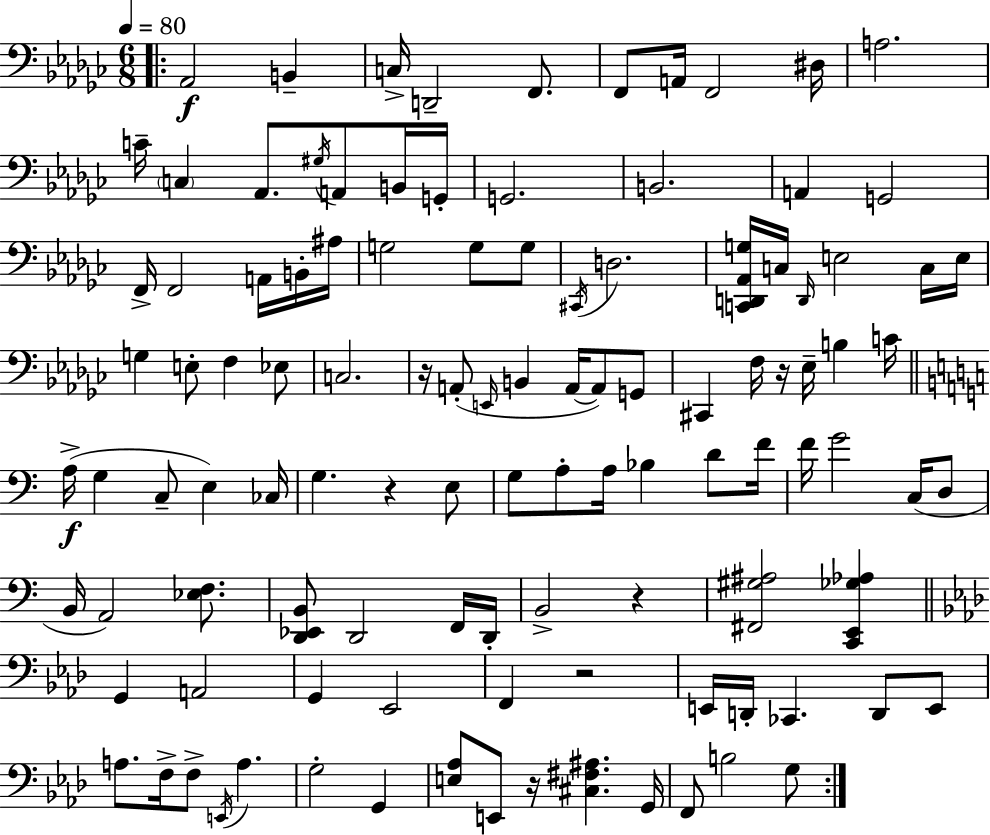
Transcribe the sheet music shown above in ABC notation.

X:1
T:
M:6/8
L:1/8
Q:1/4=80
K:Ebm clef=bass
|: !f!A,,4 !tenuto!=B,,2 | !accent!=C,/2 !tenuto!=D,,4 F,,3/2 | F,, =A,,/2 F,,4 ^D,/2 | =A,6 |
!tenuto!=C/2 =C,2 A,,3/2 {/^G,/2} =A,, =B,,/2 .=G,,/2 | =G,,6 | =B,,6 | =A,,2 =G,,4 |
!accent!F,,/2 F,,4 =A,,/2 .=B,,/2 ^A,/2 | =G,4 =G, =G, | {/^C,,/2} =D,6 | [=C,,=D,,A,,=G,]/2 =C,/2 {=D,,/2} =E,4 =C,/2 =E,/2 |
=G,2 .=E, F,2 _E, | =C,6 | z/2 (.=A,, {=E,,/2} =B,,2 =A,,/2- =A,,) =G,, | ^C,,2 F,/2 z/2 !tenuto!E,/2 =B,2 =C/2 ||
K:C clef=bass
(!f!!accent!A,/2 G,2 !tenuto!C, E,2) _C,/2 | G,3 z2 E, | G, .A, A,/2 _B,2 D F/2 | F/2 G4 (C,/2 D, |
B,,/2 A,,4) [_E,F,]3/2 | [D,,_E,,B,,] D,,4 F,,/2 .D,,/2 | !accent!B,,4 z2 | [^F,,^G,^A,]4 [C,,E,,_G,_A,]2 ||
K:Ab clef=bass
G,,2 =A,,4 | G,,2 E,,4 | F,,2 z4 | =E,,/2 .=D,,/2 _C,,3 =D,, =E,, |
=A,3/2 !accent!F,/2 !accent!F, {/=E,,/2} =A,3 | .G,4 G,,2 | [=E,A,] =E,, z/2 [^C,^F,^A,]3 G,,/2 | F,, =B,4 G, :|